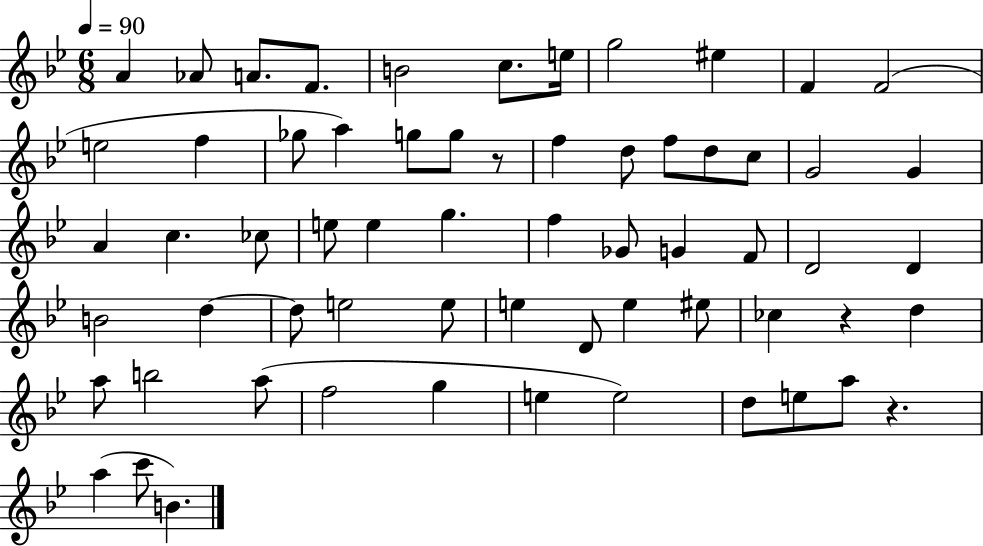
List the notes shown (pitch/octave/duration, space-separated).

A4/q Ab4/e A4/e. F4/e. B4/h C5/e. E5/s G5/h E#5/q F4/q F4/h E5/h F5/q Gb5/e A5/q G5/e G5/e R/e F5/q D5/e F5/e D5/e C5/e G4/h G4/q A4/q C5/q. Cb5/e E5/e E5/q G5/q. F5/q Gb4/e G4/q F4/e D4/h D4/q B4/h D5/q D5/e E5/h E5/e E5/q D4/e E5/q E#5/e Cb5/q R/q D5/q A5/e B5/h A5/e F5/h G5/q E5/q E5/h D5/e E5/e A5/e R/q. A5/q C6/e B4/q.